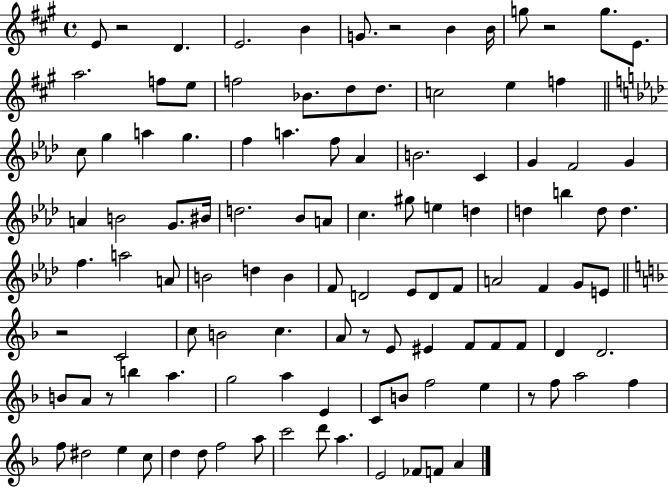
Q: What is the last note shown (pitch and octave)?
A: A4